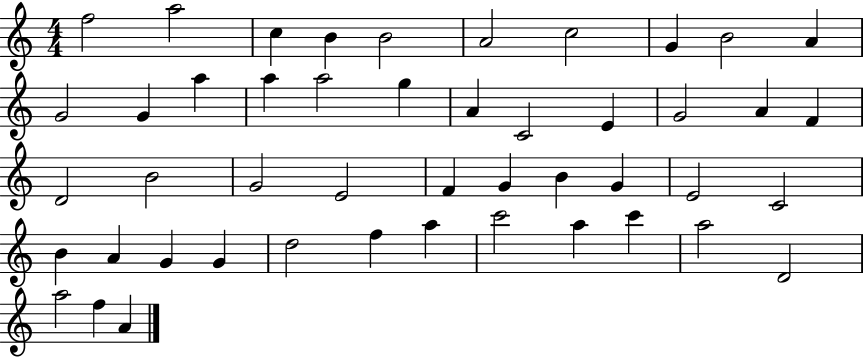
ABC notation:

X:1
T:
M:4/4
L:1/8
K:C
f4 a4 | c2 B2 B4 | A4 c4 | G2 B4 A2 |
G4 G2 a2 | a2 a4 g2 | A2 C4 E2 | G4 A2 F2 |
D4 B4 | G4 E4 | F2 G2 B2 G2 | E4 C4 |
B2 A2 G2 G2 | d4 f2 a2 | c'4 a2 c'2 | a4 D4 |
a4 f2 A2 |]